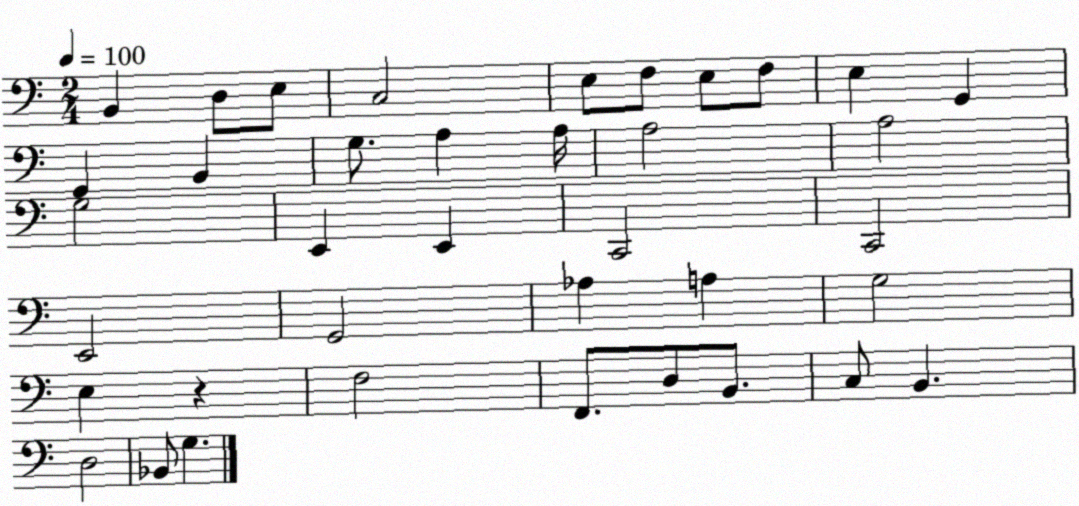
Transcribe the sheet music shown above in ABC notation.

X:1
T:
M:2/4
L:1/8
Q:1/4=100
K:C clef=bass
B,,2 D, E, | C,4 | E, F, E, F, | E,2 G,,2 |
G,,2 B,,2 | G,3/2 A,2 A,/2 | A,4 | A,4 |
G,4 | E,,2 E,,2 | C,,4 | C,,4 |
E,,4 | G,,4 | _A,2 =A,2 | G,4 |
E,2 z2 | F,4 | F,,3/2 D, B,,3/2 | C, B,,3 |
D,4 | _B,, G,3 |]